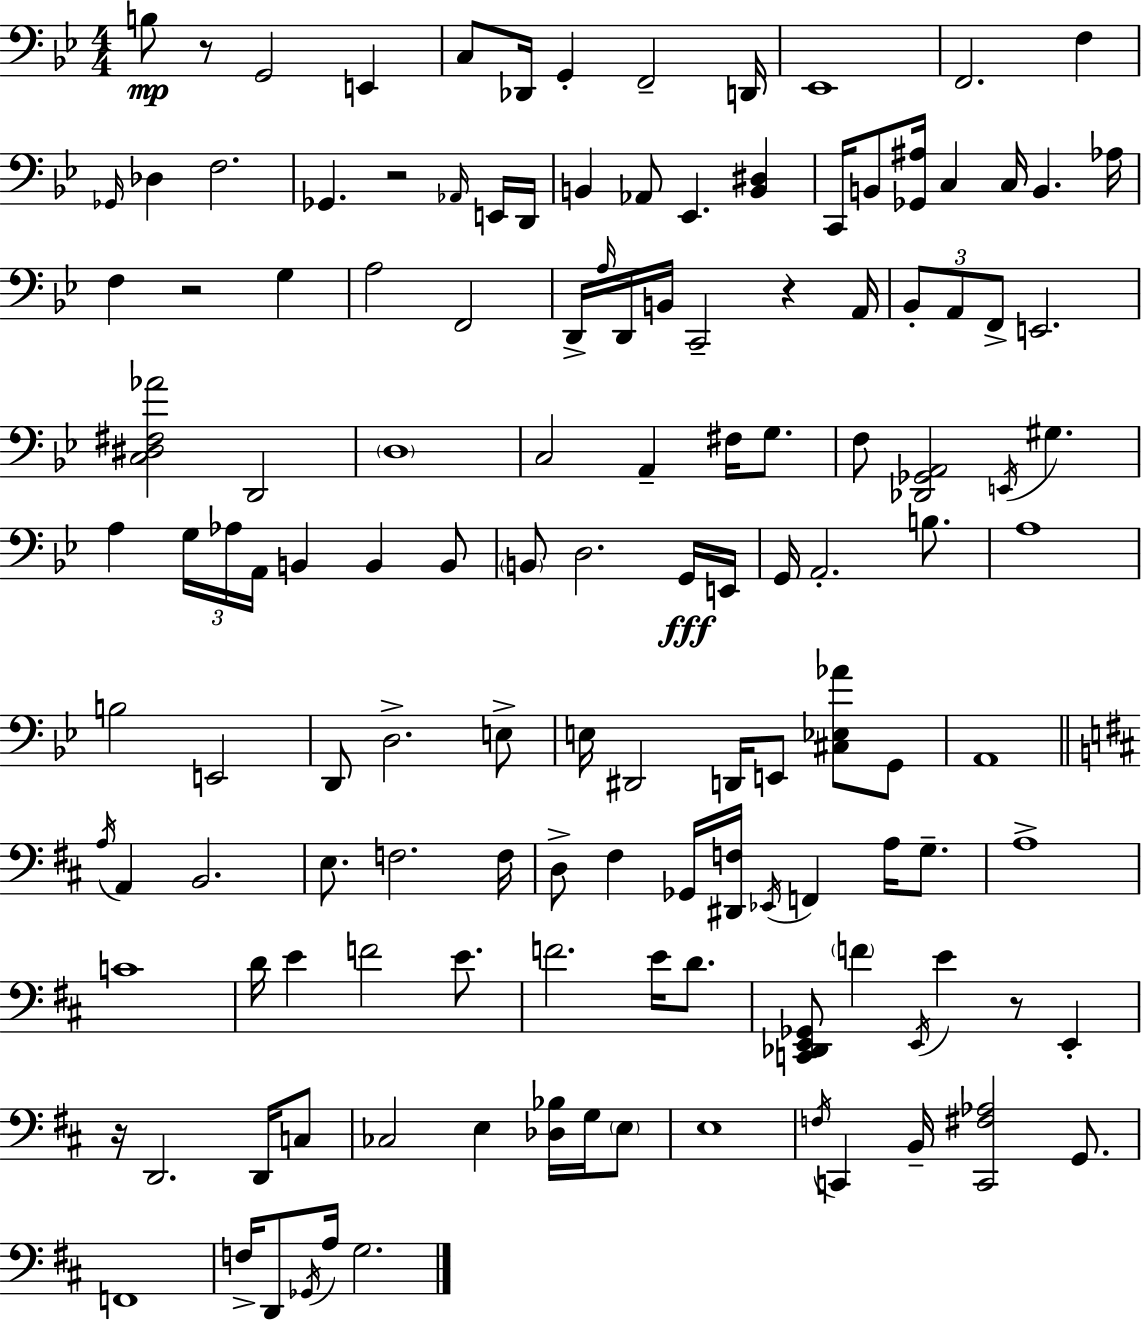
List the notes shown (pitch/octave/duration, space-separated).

B3/e R/e G2/h E2/q C3/e Db2/s G2/q F2/h D2/s Eb2/w F2/h. F3/q {Gb2/s} Db3/q F3/h. Gb2/q. R/h {Ab2/s} E2/s D2/s B2/q Ab2/e Eb2/q. [B2,D#3]/q C2/s B2/e [Gb2,A#3]/s C3/q C3/s B2/q. Ab3/s F3/q R/h G3/q A3/h F2/h D2/s {A3/s} D2/s B2/s C2/h R/q A2/s 3(Bb2/e A2/e F2/e) E2/h. [C3,D#3,F#3,Ab4]/h D2/h D3/w C3/h A2/q F#3/s G3/e. F3/e [Db2,Gb2,A2]/h {E2/s} G#3/q. A3/q 3(G3/s Ab3/s A2/s) B2/q B2/q B2/e B2/e D3/h. G2/s E2/s G2/s A2/h. B3/e. A3/w B3/h E2/h D2/e D3/h. E3/e E3/s D#2/h D2/s E2/e [C#3,Eb3,Ab4]/e G2/e A2/w {A3/s} A2/q B2/h. E3/e. F3/h. F3/s D3/e F#3/q Gb2/s [D#2,F3]/s {Eb2/s} F2/q A3/s G3/e. A3/w C4/w D4/s E4/q F4/h E4/e. F4/h. E4/s D4/e. [C2,Db2,E2,Gb2]/e F4/q {E2/s} E4/q R/e E2/q R/s D2/h. D2/s C3/e Cb3/h E3/q [Db3,Bb3]/s G3/s E3/e E3/w {F3/s} C2/q B2/s [C2,F#3,Ab3]/h G2/e. F2/w F3/s D2/e {Gb2/s} A3/s G3/h.